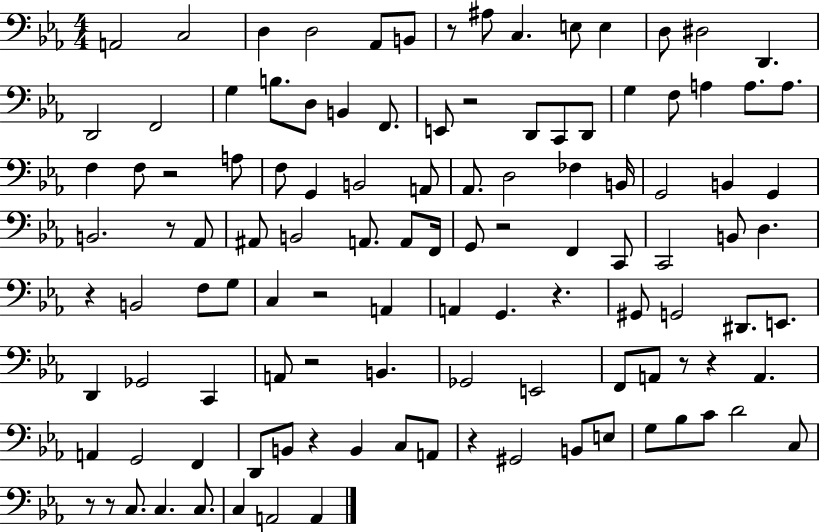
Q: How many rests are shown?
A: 15